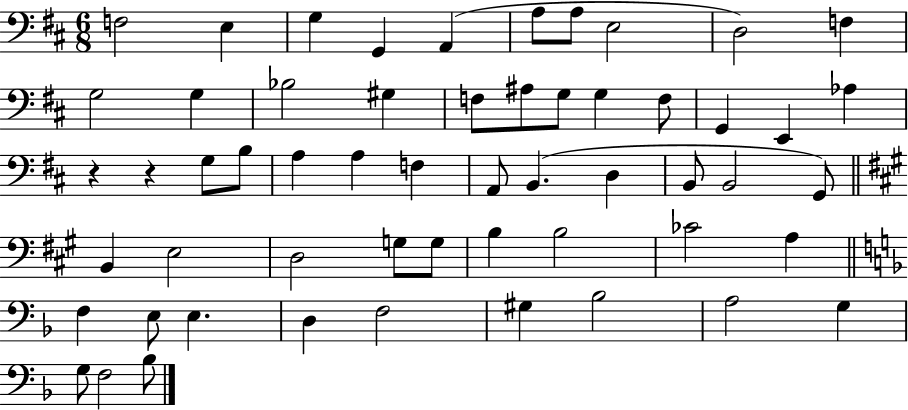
{
  \clef bass
  \numericTimeSignature
  \time 6/8
  \key d \major
  f2 e4 | g4 g,4 a,4( | a8 a8 e2 | d2) f4 | \break g2 g4 | bes2 gis4 | f8 ais8 g8 g4 f8 | g,4 e,4 aes4 | \break r4 r4 g8 b8 | a4 a4 f4 | a,8 b,4.( d4 | b,8 b,2 g,8) | \break \bar "||" \break \key a \major b,4 e2 | d2 g8 g8 | b4 b2 | ces'2 a4 | \break \bar "||" \break \key f \major f4 e8 e4. | d4 f2 | gis4 bes2 | a2 g4 | \break g8 f2 bes8 | \bar "|."
}